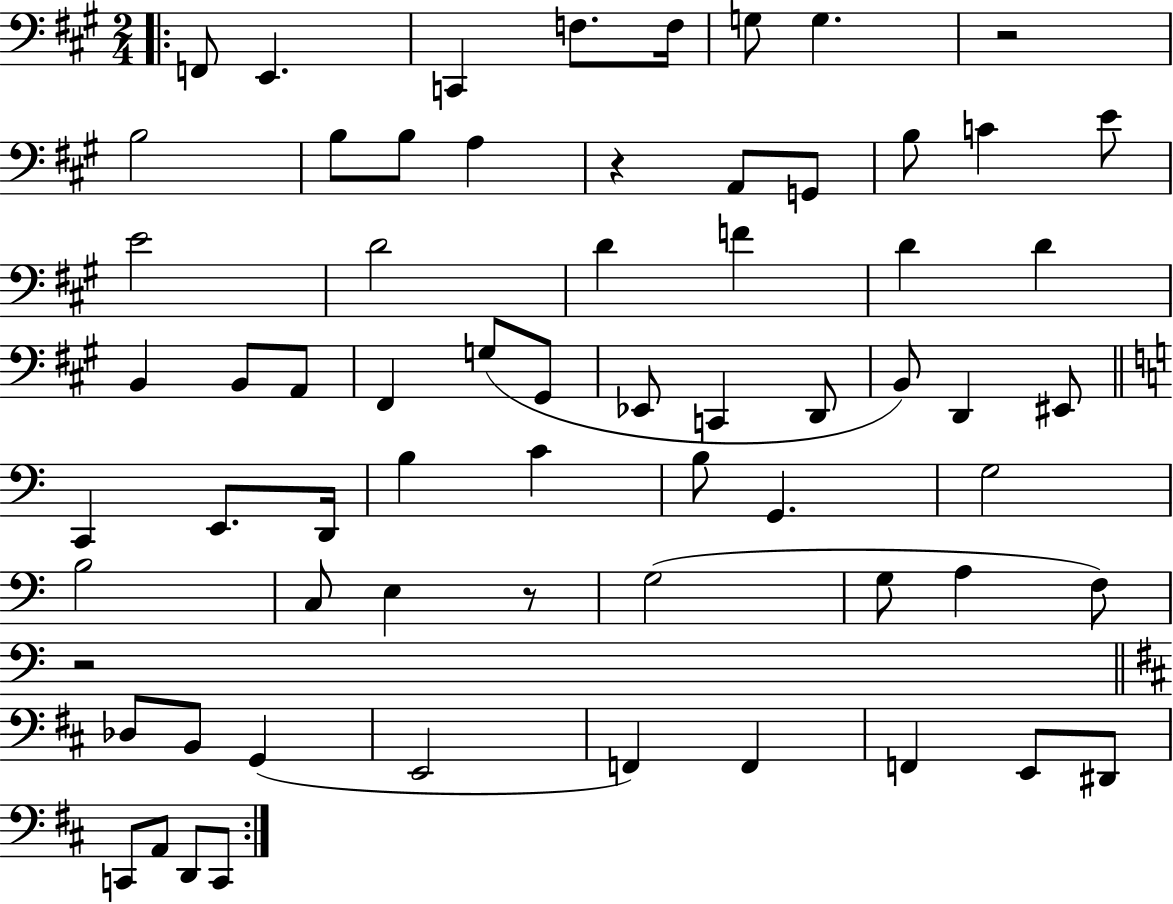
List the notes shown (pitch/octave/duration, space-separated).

F2/e E2/q. C2/q F3/e. F3/s G3/e G3/q. R/h B3/h B3/e B3/e A3/q R/q A2/e G2/e B3/e C4/q E4/e E4/h D4/h D4/q F4/q D4/q D4/q B2/q B2/e A2/e F#2/q G3/e G#2/e Eb2/e C2/q D2/e B2/e D2/q E#2/e C2/q E2/e. D2/s B3/q C4/q B3/e G2/q. G3/h B3/h C3/e E3/q R/e G3/h G3/e A3/q F3/e R/h Db3/e B2/e G2/q E2/h F2/q F2/q F2/q E2/e D#2/e C2/e A2/e D2/e C2/e